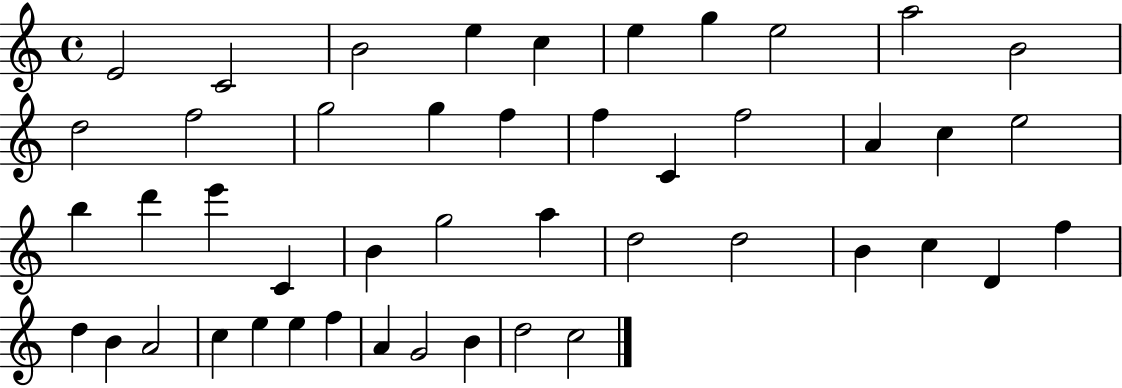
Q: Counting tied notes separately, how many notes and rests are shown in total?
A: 46